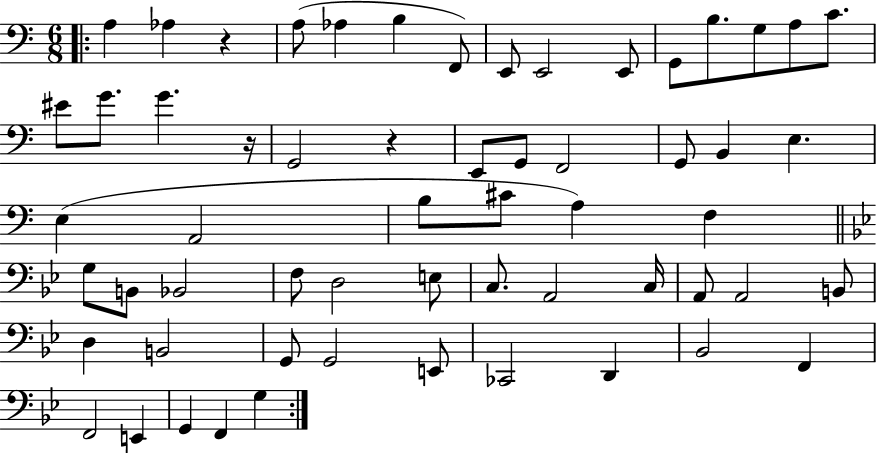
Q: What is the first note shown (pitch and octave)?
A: A3